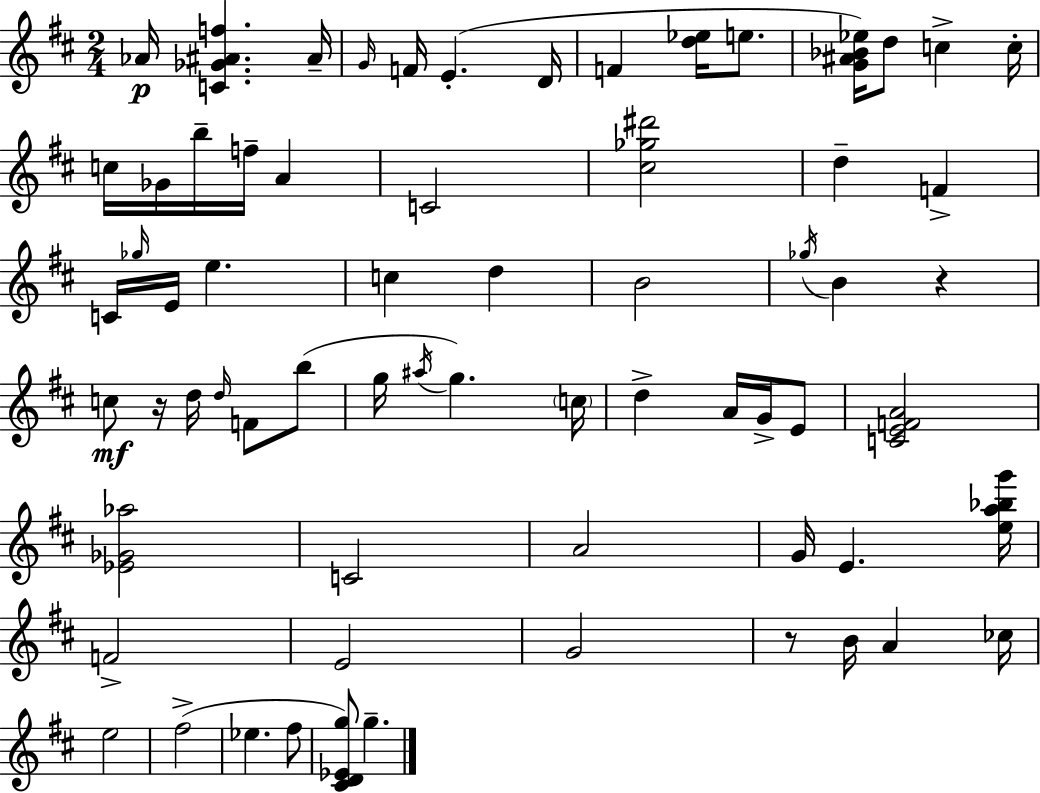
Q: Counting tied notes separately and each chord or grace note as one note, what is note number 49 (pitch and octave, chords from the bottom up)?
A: A4